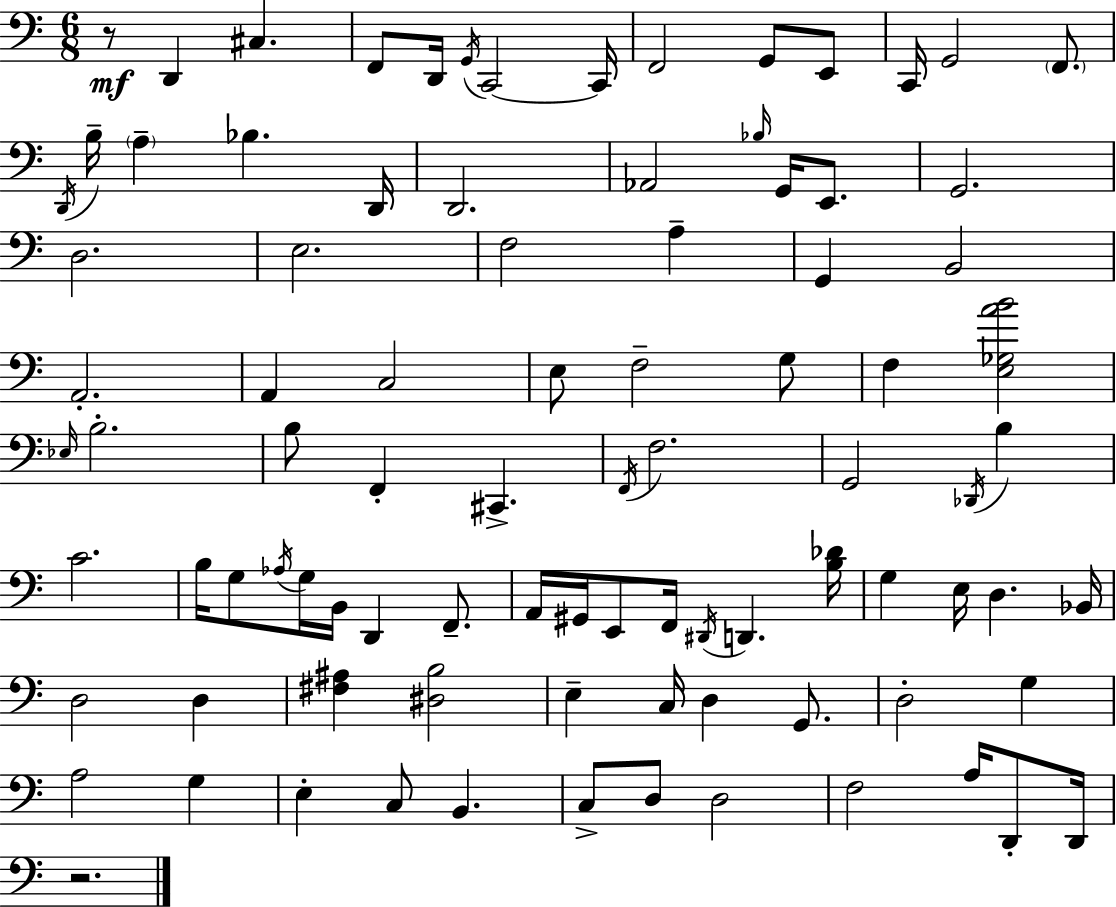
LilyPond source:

{
  \clef bass
  \numericTimeSignature
  \time 6/8
  \key c \major
  r8\mf d,4 cis4. | f,8 d,16 \acciaccatura { g,16 } c,2~ c,16 | f,2 g,8 e,8 | c,16 g,2 \parenthesize f,8. | \break \acciaccatura { d,16 } b16-- \parenthesize a4-- bes4. d,16 | d,2. | aes,2 \grace { bes16 } g,16 e,8. | g,2. | \break d2. | e2. | f2 a4-- | g,4 b,2 | \break a,2.-. | a,4 c2 | e8 f2-- g8 | f4 <e ges a' b'>2 | \break \grace { ees16 } b2.-. | b8 f,4-. cis,4.-> | \acciaccatura { f,16 } f2. | g,2 \acciaccatura { des,16 } b4 | \break c'2. | b16 g8 \acciaccatura { aes16 } g16 b,16 d,4 f,8.-- | a,16 gis,16 e,8 f,16 \acciaccatura { dis,16 } d,4. <b des'>16 | g4 e16 d4. bes,16 | \break d2 d4 | <fis ais>4 <dis b>2 | e4-- c16 d4 g,8. | d2-. g4 | \break a2 g4 | e4-. c8 b,4. | c8-> d8 d2 | f2 a16 d,8-. d,16 | \break r2. | \bar "|."
}